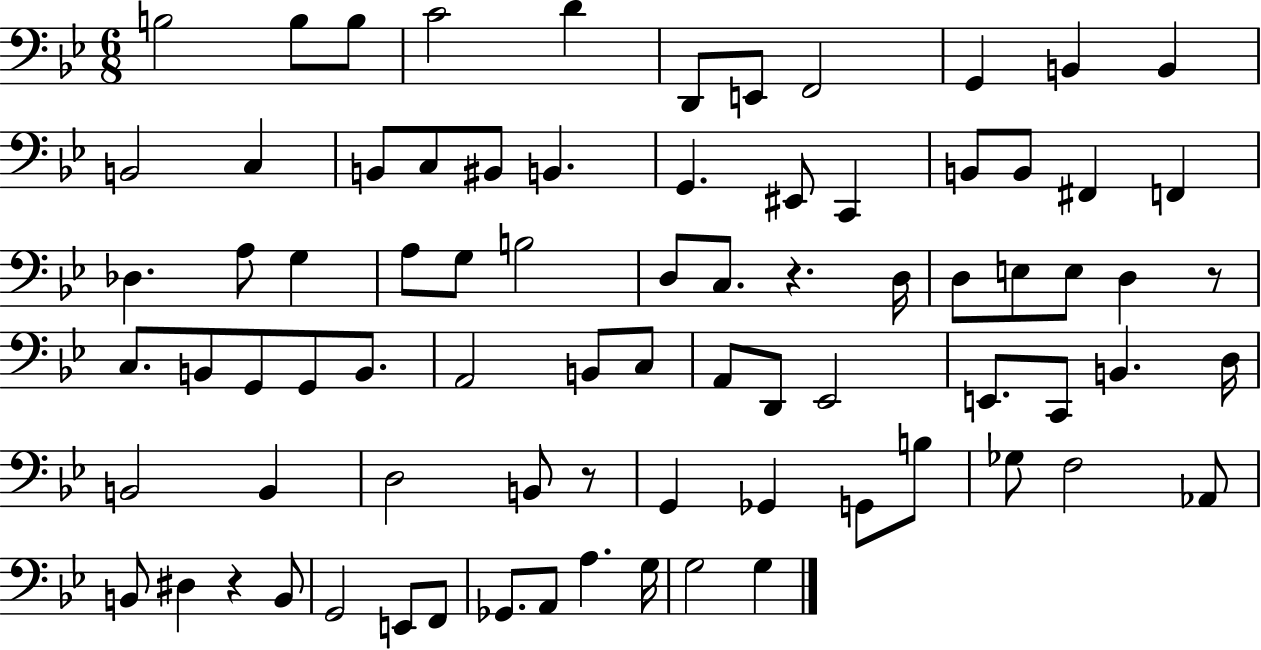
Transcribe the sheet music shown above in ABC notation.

X:1
T:
M:6/8
L:1/8
K:Bb clef=bass
=B,4 =B, =B, | C4 D2 | D,, =E,, F,,4 | G,,2 =B,,2 =B,,2 |
=B,,4 C,2 | =B,, C, ^B,, =B,,3 | G,,3 ^E,, C,,2 | =B,, =B,, ^F,,2 =F,,2 |
_D,3 A, G,2 | A, G, =B,4 | D, C,3/2 z3 D,/2 | D, =E, =E, D,2 z |
C,3/2 =B,, G,, G,, =B,,3/2 | A,,4 =B,, C, | A,, D,, E,,4 | =E,,3/2 C,, =B,,3 D,/2 |
=B,,4 =B,,2 | D,4 =B,, z | G,,2 _G,,2 =G,, =B, | _G, F,4 _A,, |
=B,, ^D,2 z2 =B,, | G,,4 =E,, F,, | _G,,3/2 A,, A,3 =G,/2 | G,4 G,2 |]